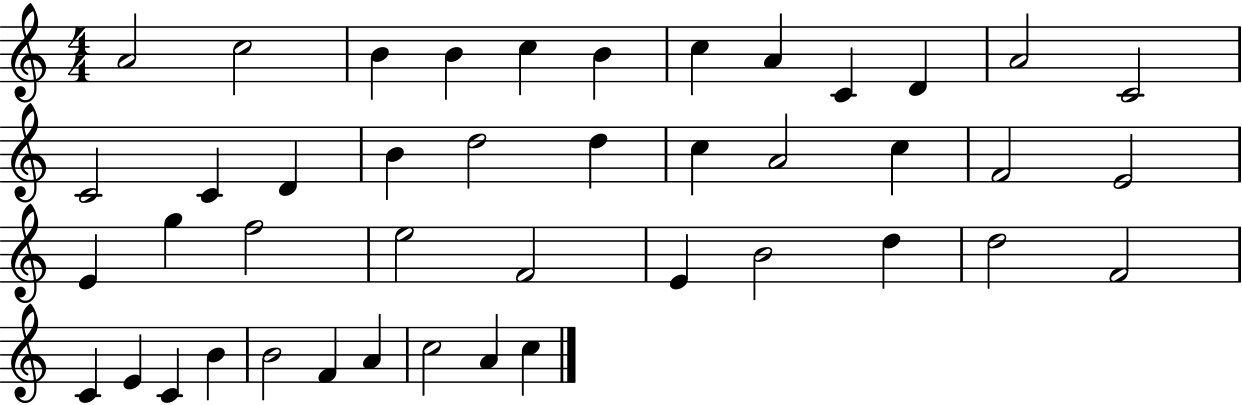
A4/h C5/h B4/q B4/q C5/q B4/q C5/q A4/q C4/q D4/q A4/h C4/h C4/h C4/q D4/q B4/q D5/h D5/q C5/q A4/h C5/q F4/h E4/h E4/q G5/q F5/h E5/h F4/h E4/q B4/h D5/q D5/h F4/h C4/q E4/q C4/q B4/q B4/h F4/q A4/q C5/h A4/q C5/q